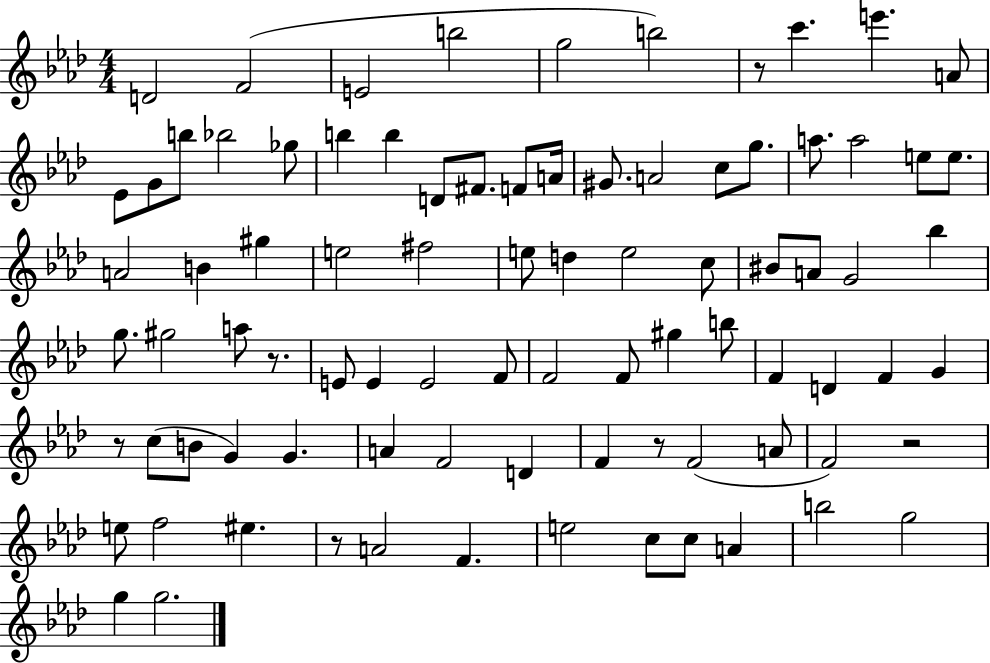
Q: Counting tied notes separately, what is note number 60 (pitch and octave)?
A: G4